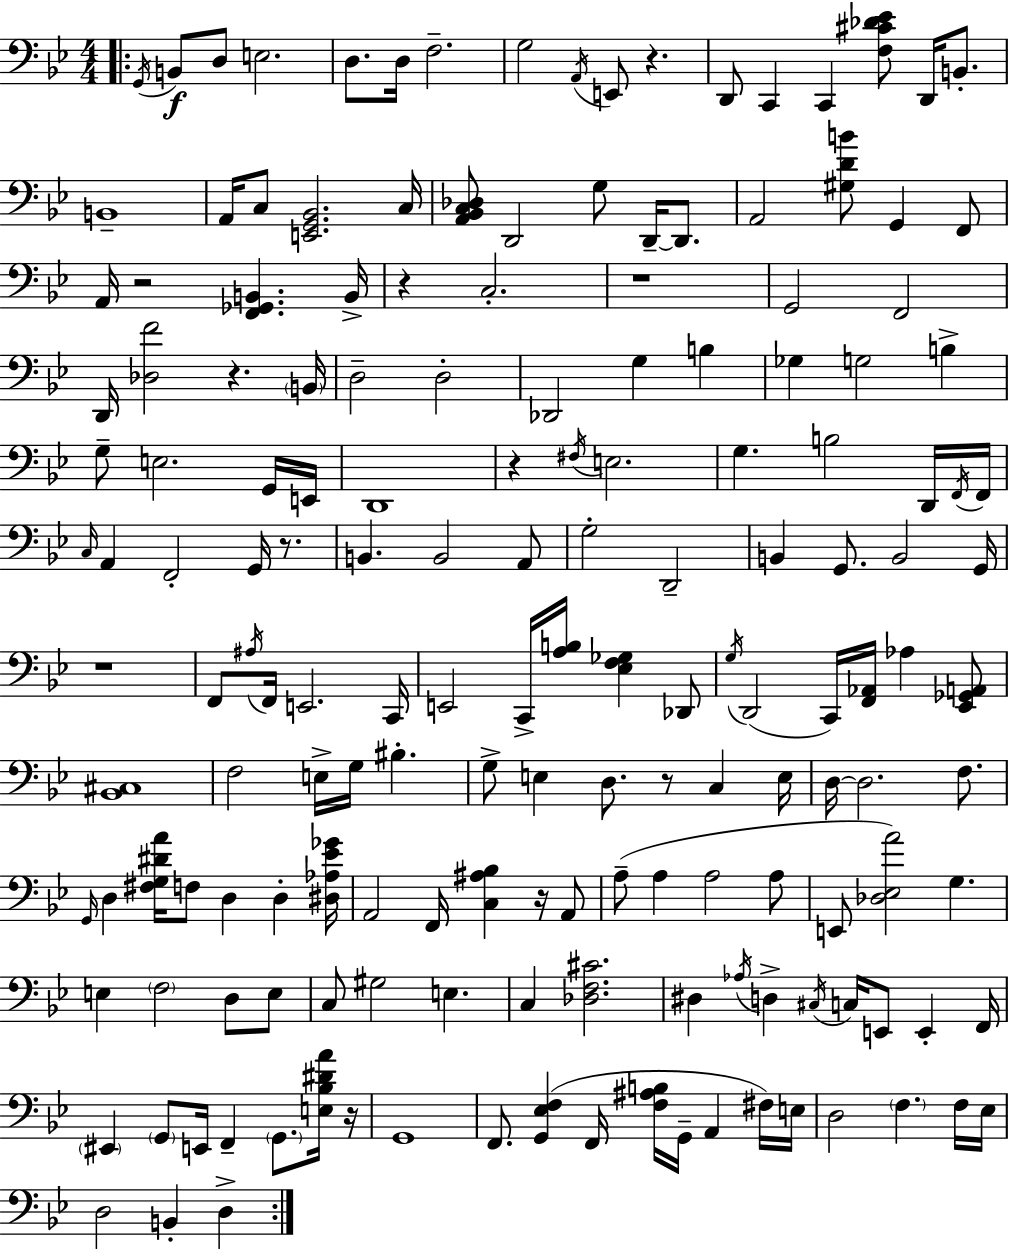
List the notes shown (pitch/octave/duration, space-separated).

{G2/s} B2/e D3/e E3/h. D3/e. D3/s F3/h. G3/h {A2/s} E2/e R/q. D2/e C2/q C2/q [F3,C#4,Db4,Eb4]/e D2/s B2/e. B2/w A2/s C3/e [E2,G2,Bb2]/h. C3/s [A2,Bb2,C3,Db3]/e D2/h G3/e D2/s D2/e. A2/h [G#3,D4,B4]/e G2/q F2/e A2/s R/h [F2,Gb2,B2]/q. B2/s R/q C3/h. R/w G2/h F2/h D2/s [Db3,F4]/h R/q. B2/s D3/h D3/h Db2/h G3/q B3/q Gb3/q G3/h B3/q G3/e E3/h. G2/s E2/s D2/w R/q {F#3/s} E3/h. G3/q. B3/h D2/s {F2/s} F2/s {C3/s} A2/q F2/h G2/s R/e. B2/q. B2/h A2/e G3/h D2/h B2/q G2/e. B2/h G2/s R/w F2/e {A#3/s} F2/s E2/h. C2/s E2/h C2/s [A3,B3]/s [Eb3,F3,Gb3]/q Db2/e {G3/s} D2/h C2/s [F2,Ab2]/s Ab3/q [Eb2,Gb2,A2]/e [Bb2,C#3]/w F3/h E3/s G3/s B#3/q. G3/e E3/q D3/e. R/e C3/q E3/s D3/s D3/h. F3/e. {G2/s} D3/q [F#3,G3,D#4,A4]/s F3/e D3/q D3/q [D#3,Ab3,Eb4,Gb4]/s A2/h F2/s [C3,A#3,Bb3]/q R/s A2/e A3/e A3/q A3/h A3/e E2/e [Db3,Eb3,A4]/h G3/q. E3/q F3/h D3/e E3/e C3/e G#3/h E3/q. C3/q [Db3,F3,C#4]/h. D#3/q {Ab3/s} D3/q {C#3/s} C3/s E2/e E2/q F2/s E#2/q G2/e E2/s F2/q G2/e. [E3,Bb3,D#4,A4]/s R/s G2/w F2/e. [G2,Eb3,F3]/q F2/s [F3,A#3,B3]/s G2/s A2/q F#3/s E3/s D3/h F3/q. F3/s Eb3/s D3/h B2/q D3/q